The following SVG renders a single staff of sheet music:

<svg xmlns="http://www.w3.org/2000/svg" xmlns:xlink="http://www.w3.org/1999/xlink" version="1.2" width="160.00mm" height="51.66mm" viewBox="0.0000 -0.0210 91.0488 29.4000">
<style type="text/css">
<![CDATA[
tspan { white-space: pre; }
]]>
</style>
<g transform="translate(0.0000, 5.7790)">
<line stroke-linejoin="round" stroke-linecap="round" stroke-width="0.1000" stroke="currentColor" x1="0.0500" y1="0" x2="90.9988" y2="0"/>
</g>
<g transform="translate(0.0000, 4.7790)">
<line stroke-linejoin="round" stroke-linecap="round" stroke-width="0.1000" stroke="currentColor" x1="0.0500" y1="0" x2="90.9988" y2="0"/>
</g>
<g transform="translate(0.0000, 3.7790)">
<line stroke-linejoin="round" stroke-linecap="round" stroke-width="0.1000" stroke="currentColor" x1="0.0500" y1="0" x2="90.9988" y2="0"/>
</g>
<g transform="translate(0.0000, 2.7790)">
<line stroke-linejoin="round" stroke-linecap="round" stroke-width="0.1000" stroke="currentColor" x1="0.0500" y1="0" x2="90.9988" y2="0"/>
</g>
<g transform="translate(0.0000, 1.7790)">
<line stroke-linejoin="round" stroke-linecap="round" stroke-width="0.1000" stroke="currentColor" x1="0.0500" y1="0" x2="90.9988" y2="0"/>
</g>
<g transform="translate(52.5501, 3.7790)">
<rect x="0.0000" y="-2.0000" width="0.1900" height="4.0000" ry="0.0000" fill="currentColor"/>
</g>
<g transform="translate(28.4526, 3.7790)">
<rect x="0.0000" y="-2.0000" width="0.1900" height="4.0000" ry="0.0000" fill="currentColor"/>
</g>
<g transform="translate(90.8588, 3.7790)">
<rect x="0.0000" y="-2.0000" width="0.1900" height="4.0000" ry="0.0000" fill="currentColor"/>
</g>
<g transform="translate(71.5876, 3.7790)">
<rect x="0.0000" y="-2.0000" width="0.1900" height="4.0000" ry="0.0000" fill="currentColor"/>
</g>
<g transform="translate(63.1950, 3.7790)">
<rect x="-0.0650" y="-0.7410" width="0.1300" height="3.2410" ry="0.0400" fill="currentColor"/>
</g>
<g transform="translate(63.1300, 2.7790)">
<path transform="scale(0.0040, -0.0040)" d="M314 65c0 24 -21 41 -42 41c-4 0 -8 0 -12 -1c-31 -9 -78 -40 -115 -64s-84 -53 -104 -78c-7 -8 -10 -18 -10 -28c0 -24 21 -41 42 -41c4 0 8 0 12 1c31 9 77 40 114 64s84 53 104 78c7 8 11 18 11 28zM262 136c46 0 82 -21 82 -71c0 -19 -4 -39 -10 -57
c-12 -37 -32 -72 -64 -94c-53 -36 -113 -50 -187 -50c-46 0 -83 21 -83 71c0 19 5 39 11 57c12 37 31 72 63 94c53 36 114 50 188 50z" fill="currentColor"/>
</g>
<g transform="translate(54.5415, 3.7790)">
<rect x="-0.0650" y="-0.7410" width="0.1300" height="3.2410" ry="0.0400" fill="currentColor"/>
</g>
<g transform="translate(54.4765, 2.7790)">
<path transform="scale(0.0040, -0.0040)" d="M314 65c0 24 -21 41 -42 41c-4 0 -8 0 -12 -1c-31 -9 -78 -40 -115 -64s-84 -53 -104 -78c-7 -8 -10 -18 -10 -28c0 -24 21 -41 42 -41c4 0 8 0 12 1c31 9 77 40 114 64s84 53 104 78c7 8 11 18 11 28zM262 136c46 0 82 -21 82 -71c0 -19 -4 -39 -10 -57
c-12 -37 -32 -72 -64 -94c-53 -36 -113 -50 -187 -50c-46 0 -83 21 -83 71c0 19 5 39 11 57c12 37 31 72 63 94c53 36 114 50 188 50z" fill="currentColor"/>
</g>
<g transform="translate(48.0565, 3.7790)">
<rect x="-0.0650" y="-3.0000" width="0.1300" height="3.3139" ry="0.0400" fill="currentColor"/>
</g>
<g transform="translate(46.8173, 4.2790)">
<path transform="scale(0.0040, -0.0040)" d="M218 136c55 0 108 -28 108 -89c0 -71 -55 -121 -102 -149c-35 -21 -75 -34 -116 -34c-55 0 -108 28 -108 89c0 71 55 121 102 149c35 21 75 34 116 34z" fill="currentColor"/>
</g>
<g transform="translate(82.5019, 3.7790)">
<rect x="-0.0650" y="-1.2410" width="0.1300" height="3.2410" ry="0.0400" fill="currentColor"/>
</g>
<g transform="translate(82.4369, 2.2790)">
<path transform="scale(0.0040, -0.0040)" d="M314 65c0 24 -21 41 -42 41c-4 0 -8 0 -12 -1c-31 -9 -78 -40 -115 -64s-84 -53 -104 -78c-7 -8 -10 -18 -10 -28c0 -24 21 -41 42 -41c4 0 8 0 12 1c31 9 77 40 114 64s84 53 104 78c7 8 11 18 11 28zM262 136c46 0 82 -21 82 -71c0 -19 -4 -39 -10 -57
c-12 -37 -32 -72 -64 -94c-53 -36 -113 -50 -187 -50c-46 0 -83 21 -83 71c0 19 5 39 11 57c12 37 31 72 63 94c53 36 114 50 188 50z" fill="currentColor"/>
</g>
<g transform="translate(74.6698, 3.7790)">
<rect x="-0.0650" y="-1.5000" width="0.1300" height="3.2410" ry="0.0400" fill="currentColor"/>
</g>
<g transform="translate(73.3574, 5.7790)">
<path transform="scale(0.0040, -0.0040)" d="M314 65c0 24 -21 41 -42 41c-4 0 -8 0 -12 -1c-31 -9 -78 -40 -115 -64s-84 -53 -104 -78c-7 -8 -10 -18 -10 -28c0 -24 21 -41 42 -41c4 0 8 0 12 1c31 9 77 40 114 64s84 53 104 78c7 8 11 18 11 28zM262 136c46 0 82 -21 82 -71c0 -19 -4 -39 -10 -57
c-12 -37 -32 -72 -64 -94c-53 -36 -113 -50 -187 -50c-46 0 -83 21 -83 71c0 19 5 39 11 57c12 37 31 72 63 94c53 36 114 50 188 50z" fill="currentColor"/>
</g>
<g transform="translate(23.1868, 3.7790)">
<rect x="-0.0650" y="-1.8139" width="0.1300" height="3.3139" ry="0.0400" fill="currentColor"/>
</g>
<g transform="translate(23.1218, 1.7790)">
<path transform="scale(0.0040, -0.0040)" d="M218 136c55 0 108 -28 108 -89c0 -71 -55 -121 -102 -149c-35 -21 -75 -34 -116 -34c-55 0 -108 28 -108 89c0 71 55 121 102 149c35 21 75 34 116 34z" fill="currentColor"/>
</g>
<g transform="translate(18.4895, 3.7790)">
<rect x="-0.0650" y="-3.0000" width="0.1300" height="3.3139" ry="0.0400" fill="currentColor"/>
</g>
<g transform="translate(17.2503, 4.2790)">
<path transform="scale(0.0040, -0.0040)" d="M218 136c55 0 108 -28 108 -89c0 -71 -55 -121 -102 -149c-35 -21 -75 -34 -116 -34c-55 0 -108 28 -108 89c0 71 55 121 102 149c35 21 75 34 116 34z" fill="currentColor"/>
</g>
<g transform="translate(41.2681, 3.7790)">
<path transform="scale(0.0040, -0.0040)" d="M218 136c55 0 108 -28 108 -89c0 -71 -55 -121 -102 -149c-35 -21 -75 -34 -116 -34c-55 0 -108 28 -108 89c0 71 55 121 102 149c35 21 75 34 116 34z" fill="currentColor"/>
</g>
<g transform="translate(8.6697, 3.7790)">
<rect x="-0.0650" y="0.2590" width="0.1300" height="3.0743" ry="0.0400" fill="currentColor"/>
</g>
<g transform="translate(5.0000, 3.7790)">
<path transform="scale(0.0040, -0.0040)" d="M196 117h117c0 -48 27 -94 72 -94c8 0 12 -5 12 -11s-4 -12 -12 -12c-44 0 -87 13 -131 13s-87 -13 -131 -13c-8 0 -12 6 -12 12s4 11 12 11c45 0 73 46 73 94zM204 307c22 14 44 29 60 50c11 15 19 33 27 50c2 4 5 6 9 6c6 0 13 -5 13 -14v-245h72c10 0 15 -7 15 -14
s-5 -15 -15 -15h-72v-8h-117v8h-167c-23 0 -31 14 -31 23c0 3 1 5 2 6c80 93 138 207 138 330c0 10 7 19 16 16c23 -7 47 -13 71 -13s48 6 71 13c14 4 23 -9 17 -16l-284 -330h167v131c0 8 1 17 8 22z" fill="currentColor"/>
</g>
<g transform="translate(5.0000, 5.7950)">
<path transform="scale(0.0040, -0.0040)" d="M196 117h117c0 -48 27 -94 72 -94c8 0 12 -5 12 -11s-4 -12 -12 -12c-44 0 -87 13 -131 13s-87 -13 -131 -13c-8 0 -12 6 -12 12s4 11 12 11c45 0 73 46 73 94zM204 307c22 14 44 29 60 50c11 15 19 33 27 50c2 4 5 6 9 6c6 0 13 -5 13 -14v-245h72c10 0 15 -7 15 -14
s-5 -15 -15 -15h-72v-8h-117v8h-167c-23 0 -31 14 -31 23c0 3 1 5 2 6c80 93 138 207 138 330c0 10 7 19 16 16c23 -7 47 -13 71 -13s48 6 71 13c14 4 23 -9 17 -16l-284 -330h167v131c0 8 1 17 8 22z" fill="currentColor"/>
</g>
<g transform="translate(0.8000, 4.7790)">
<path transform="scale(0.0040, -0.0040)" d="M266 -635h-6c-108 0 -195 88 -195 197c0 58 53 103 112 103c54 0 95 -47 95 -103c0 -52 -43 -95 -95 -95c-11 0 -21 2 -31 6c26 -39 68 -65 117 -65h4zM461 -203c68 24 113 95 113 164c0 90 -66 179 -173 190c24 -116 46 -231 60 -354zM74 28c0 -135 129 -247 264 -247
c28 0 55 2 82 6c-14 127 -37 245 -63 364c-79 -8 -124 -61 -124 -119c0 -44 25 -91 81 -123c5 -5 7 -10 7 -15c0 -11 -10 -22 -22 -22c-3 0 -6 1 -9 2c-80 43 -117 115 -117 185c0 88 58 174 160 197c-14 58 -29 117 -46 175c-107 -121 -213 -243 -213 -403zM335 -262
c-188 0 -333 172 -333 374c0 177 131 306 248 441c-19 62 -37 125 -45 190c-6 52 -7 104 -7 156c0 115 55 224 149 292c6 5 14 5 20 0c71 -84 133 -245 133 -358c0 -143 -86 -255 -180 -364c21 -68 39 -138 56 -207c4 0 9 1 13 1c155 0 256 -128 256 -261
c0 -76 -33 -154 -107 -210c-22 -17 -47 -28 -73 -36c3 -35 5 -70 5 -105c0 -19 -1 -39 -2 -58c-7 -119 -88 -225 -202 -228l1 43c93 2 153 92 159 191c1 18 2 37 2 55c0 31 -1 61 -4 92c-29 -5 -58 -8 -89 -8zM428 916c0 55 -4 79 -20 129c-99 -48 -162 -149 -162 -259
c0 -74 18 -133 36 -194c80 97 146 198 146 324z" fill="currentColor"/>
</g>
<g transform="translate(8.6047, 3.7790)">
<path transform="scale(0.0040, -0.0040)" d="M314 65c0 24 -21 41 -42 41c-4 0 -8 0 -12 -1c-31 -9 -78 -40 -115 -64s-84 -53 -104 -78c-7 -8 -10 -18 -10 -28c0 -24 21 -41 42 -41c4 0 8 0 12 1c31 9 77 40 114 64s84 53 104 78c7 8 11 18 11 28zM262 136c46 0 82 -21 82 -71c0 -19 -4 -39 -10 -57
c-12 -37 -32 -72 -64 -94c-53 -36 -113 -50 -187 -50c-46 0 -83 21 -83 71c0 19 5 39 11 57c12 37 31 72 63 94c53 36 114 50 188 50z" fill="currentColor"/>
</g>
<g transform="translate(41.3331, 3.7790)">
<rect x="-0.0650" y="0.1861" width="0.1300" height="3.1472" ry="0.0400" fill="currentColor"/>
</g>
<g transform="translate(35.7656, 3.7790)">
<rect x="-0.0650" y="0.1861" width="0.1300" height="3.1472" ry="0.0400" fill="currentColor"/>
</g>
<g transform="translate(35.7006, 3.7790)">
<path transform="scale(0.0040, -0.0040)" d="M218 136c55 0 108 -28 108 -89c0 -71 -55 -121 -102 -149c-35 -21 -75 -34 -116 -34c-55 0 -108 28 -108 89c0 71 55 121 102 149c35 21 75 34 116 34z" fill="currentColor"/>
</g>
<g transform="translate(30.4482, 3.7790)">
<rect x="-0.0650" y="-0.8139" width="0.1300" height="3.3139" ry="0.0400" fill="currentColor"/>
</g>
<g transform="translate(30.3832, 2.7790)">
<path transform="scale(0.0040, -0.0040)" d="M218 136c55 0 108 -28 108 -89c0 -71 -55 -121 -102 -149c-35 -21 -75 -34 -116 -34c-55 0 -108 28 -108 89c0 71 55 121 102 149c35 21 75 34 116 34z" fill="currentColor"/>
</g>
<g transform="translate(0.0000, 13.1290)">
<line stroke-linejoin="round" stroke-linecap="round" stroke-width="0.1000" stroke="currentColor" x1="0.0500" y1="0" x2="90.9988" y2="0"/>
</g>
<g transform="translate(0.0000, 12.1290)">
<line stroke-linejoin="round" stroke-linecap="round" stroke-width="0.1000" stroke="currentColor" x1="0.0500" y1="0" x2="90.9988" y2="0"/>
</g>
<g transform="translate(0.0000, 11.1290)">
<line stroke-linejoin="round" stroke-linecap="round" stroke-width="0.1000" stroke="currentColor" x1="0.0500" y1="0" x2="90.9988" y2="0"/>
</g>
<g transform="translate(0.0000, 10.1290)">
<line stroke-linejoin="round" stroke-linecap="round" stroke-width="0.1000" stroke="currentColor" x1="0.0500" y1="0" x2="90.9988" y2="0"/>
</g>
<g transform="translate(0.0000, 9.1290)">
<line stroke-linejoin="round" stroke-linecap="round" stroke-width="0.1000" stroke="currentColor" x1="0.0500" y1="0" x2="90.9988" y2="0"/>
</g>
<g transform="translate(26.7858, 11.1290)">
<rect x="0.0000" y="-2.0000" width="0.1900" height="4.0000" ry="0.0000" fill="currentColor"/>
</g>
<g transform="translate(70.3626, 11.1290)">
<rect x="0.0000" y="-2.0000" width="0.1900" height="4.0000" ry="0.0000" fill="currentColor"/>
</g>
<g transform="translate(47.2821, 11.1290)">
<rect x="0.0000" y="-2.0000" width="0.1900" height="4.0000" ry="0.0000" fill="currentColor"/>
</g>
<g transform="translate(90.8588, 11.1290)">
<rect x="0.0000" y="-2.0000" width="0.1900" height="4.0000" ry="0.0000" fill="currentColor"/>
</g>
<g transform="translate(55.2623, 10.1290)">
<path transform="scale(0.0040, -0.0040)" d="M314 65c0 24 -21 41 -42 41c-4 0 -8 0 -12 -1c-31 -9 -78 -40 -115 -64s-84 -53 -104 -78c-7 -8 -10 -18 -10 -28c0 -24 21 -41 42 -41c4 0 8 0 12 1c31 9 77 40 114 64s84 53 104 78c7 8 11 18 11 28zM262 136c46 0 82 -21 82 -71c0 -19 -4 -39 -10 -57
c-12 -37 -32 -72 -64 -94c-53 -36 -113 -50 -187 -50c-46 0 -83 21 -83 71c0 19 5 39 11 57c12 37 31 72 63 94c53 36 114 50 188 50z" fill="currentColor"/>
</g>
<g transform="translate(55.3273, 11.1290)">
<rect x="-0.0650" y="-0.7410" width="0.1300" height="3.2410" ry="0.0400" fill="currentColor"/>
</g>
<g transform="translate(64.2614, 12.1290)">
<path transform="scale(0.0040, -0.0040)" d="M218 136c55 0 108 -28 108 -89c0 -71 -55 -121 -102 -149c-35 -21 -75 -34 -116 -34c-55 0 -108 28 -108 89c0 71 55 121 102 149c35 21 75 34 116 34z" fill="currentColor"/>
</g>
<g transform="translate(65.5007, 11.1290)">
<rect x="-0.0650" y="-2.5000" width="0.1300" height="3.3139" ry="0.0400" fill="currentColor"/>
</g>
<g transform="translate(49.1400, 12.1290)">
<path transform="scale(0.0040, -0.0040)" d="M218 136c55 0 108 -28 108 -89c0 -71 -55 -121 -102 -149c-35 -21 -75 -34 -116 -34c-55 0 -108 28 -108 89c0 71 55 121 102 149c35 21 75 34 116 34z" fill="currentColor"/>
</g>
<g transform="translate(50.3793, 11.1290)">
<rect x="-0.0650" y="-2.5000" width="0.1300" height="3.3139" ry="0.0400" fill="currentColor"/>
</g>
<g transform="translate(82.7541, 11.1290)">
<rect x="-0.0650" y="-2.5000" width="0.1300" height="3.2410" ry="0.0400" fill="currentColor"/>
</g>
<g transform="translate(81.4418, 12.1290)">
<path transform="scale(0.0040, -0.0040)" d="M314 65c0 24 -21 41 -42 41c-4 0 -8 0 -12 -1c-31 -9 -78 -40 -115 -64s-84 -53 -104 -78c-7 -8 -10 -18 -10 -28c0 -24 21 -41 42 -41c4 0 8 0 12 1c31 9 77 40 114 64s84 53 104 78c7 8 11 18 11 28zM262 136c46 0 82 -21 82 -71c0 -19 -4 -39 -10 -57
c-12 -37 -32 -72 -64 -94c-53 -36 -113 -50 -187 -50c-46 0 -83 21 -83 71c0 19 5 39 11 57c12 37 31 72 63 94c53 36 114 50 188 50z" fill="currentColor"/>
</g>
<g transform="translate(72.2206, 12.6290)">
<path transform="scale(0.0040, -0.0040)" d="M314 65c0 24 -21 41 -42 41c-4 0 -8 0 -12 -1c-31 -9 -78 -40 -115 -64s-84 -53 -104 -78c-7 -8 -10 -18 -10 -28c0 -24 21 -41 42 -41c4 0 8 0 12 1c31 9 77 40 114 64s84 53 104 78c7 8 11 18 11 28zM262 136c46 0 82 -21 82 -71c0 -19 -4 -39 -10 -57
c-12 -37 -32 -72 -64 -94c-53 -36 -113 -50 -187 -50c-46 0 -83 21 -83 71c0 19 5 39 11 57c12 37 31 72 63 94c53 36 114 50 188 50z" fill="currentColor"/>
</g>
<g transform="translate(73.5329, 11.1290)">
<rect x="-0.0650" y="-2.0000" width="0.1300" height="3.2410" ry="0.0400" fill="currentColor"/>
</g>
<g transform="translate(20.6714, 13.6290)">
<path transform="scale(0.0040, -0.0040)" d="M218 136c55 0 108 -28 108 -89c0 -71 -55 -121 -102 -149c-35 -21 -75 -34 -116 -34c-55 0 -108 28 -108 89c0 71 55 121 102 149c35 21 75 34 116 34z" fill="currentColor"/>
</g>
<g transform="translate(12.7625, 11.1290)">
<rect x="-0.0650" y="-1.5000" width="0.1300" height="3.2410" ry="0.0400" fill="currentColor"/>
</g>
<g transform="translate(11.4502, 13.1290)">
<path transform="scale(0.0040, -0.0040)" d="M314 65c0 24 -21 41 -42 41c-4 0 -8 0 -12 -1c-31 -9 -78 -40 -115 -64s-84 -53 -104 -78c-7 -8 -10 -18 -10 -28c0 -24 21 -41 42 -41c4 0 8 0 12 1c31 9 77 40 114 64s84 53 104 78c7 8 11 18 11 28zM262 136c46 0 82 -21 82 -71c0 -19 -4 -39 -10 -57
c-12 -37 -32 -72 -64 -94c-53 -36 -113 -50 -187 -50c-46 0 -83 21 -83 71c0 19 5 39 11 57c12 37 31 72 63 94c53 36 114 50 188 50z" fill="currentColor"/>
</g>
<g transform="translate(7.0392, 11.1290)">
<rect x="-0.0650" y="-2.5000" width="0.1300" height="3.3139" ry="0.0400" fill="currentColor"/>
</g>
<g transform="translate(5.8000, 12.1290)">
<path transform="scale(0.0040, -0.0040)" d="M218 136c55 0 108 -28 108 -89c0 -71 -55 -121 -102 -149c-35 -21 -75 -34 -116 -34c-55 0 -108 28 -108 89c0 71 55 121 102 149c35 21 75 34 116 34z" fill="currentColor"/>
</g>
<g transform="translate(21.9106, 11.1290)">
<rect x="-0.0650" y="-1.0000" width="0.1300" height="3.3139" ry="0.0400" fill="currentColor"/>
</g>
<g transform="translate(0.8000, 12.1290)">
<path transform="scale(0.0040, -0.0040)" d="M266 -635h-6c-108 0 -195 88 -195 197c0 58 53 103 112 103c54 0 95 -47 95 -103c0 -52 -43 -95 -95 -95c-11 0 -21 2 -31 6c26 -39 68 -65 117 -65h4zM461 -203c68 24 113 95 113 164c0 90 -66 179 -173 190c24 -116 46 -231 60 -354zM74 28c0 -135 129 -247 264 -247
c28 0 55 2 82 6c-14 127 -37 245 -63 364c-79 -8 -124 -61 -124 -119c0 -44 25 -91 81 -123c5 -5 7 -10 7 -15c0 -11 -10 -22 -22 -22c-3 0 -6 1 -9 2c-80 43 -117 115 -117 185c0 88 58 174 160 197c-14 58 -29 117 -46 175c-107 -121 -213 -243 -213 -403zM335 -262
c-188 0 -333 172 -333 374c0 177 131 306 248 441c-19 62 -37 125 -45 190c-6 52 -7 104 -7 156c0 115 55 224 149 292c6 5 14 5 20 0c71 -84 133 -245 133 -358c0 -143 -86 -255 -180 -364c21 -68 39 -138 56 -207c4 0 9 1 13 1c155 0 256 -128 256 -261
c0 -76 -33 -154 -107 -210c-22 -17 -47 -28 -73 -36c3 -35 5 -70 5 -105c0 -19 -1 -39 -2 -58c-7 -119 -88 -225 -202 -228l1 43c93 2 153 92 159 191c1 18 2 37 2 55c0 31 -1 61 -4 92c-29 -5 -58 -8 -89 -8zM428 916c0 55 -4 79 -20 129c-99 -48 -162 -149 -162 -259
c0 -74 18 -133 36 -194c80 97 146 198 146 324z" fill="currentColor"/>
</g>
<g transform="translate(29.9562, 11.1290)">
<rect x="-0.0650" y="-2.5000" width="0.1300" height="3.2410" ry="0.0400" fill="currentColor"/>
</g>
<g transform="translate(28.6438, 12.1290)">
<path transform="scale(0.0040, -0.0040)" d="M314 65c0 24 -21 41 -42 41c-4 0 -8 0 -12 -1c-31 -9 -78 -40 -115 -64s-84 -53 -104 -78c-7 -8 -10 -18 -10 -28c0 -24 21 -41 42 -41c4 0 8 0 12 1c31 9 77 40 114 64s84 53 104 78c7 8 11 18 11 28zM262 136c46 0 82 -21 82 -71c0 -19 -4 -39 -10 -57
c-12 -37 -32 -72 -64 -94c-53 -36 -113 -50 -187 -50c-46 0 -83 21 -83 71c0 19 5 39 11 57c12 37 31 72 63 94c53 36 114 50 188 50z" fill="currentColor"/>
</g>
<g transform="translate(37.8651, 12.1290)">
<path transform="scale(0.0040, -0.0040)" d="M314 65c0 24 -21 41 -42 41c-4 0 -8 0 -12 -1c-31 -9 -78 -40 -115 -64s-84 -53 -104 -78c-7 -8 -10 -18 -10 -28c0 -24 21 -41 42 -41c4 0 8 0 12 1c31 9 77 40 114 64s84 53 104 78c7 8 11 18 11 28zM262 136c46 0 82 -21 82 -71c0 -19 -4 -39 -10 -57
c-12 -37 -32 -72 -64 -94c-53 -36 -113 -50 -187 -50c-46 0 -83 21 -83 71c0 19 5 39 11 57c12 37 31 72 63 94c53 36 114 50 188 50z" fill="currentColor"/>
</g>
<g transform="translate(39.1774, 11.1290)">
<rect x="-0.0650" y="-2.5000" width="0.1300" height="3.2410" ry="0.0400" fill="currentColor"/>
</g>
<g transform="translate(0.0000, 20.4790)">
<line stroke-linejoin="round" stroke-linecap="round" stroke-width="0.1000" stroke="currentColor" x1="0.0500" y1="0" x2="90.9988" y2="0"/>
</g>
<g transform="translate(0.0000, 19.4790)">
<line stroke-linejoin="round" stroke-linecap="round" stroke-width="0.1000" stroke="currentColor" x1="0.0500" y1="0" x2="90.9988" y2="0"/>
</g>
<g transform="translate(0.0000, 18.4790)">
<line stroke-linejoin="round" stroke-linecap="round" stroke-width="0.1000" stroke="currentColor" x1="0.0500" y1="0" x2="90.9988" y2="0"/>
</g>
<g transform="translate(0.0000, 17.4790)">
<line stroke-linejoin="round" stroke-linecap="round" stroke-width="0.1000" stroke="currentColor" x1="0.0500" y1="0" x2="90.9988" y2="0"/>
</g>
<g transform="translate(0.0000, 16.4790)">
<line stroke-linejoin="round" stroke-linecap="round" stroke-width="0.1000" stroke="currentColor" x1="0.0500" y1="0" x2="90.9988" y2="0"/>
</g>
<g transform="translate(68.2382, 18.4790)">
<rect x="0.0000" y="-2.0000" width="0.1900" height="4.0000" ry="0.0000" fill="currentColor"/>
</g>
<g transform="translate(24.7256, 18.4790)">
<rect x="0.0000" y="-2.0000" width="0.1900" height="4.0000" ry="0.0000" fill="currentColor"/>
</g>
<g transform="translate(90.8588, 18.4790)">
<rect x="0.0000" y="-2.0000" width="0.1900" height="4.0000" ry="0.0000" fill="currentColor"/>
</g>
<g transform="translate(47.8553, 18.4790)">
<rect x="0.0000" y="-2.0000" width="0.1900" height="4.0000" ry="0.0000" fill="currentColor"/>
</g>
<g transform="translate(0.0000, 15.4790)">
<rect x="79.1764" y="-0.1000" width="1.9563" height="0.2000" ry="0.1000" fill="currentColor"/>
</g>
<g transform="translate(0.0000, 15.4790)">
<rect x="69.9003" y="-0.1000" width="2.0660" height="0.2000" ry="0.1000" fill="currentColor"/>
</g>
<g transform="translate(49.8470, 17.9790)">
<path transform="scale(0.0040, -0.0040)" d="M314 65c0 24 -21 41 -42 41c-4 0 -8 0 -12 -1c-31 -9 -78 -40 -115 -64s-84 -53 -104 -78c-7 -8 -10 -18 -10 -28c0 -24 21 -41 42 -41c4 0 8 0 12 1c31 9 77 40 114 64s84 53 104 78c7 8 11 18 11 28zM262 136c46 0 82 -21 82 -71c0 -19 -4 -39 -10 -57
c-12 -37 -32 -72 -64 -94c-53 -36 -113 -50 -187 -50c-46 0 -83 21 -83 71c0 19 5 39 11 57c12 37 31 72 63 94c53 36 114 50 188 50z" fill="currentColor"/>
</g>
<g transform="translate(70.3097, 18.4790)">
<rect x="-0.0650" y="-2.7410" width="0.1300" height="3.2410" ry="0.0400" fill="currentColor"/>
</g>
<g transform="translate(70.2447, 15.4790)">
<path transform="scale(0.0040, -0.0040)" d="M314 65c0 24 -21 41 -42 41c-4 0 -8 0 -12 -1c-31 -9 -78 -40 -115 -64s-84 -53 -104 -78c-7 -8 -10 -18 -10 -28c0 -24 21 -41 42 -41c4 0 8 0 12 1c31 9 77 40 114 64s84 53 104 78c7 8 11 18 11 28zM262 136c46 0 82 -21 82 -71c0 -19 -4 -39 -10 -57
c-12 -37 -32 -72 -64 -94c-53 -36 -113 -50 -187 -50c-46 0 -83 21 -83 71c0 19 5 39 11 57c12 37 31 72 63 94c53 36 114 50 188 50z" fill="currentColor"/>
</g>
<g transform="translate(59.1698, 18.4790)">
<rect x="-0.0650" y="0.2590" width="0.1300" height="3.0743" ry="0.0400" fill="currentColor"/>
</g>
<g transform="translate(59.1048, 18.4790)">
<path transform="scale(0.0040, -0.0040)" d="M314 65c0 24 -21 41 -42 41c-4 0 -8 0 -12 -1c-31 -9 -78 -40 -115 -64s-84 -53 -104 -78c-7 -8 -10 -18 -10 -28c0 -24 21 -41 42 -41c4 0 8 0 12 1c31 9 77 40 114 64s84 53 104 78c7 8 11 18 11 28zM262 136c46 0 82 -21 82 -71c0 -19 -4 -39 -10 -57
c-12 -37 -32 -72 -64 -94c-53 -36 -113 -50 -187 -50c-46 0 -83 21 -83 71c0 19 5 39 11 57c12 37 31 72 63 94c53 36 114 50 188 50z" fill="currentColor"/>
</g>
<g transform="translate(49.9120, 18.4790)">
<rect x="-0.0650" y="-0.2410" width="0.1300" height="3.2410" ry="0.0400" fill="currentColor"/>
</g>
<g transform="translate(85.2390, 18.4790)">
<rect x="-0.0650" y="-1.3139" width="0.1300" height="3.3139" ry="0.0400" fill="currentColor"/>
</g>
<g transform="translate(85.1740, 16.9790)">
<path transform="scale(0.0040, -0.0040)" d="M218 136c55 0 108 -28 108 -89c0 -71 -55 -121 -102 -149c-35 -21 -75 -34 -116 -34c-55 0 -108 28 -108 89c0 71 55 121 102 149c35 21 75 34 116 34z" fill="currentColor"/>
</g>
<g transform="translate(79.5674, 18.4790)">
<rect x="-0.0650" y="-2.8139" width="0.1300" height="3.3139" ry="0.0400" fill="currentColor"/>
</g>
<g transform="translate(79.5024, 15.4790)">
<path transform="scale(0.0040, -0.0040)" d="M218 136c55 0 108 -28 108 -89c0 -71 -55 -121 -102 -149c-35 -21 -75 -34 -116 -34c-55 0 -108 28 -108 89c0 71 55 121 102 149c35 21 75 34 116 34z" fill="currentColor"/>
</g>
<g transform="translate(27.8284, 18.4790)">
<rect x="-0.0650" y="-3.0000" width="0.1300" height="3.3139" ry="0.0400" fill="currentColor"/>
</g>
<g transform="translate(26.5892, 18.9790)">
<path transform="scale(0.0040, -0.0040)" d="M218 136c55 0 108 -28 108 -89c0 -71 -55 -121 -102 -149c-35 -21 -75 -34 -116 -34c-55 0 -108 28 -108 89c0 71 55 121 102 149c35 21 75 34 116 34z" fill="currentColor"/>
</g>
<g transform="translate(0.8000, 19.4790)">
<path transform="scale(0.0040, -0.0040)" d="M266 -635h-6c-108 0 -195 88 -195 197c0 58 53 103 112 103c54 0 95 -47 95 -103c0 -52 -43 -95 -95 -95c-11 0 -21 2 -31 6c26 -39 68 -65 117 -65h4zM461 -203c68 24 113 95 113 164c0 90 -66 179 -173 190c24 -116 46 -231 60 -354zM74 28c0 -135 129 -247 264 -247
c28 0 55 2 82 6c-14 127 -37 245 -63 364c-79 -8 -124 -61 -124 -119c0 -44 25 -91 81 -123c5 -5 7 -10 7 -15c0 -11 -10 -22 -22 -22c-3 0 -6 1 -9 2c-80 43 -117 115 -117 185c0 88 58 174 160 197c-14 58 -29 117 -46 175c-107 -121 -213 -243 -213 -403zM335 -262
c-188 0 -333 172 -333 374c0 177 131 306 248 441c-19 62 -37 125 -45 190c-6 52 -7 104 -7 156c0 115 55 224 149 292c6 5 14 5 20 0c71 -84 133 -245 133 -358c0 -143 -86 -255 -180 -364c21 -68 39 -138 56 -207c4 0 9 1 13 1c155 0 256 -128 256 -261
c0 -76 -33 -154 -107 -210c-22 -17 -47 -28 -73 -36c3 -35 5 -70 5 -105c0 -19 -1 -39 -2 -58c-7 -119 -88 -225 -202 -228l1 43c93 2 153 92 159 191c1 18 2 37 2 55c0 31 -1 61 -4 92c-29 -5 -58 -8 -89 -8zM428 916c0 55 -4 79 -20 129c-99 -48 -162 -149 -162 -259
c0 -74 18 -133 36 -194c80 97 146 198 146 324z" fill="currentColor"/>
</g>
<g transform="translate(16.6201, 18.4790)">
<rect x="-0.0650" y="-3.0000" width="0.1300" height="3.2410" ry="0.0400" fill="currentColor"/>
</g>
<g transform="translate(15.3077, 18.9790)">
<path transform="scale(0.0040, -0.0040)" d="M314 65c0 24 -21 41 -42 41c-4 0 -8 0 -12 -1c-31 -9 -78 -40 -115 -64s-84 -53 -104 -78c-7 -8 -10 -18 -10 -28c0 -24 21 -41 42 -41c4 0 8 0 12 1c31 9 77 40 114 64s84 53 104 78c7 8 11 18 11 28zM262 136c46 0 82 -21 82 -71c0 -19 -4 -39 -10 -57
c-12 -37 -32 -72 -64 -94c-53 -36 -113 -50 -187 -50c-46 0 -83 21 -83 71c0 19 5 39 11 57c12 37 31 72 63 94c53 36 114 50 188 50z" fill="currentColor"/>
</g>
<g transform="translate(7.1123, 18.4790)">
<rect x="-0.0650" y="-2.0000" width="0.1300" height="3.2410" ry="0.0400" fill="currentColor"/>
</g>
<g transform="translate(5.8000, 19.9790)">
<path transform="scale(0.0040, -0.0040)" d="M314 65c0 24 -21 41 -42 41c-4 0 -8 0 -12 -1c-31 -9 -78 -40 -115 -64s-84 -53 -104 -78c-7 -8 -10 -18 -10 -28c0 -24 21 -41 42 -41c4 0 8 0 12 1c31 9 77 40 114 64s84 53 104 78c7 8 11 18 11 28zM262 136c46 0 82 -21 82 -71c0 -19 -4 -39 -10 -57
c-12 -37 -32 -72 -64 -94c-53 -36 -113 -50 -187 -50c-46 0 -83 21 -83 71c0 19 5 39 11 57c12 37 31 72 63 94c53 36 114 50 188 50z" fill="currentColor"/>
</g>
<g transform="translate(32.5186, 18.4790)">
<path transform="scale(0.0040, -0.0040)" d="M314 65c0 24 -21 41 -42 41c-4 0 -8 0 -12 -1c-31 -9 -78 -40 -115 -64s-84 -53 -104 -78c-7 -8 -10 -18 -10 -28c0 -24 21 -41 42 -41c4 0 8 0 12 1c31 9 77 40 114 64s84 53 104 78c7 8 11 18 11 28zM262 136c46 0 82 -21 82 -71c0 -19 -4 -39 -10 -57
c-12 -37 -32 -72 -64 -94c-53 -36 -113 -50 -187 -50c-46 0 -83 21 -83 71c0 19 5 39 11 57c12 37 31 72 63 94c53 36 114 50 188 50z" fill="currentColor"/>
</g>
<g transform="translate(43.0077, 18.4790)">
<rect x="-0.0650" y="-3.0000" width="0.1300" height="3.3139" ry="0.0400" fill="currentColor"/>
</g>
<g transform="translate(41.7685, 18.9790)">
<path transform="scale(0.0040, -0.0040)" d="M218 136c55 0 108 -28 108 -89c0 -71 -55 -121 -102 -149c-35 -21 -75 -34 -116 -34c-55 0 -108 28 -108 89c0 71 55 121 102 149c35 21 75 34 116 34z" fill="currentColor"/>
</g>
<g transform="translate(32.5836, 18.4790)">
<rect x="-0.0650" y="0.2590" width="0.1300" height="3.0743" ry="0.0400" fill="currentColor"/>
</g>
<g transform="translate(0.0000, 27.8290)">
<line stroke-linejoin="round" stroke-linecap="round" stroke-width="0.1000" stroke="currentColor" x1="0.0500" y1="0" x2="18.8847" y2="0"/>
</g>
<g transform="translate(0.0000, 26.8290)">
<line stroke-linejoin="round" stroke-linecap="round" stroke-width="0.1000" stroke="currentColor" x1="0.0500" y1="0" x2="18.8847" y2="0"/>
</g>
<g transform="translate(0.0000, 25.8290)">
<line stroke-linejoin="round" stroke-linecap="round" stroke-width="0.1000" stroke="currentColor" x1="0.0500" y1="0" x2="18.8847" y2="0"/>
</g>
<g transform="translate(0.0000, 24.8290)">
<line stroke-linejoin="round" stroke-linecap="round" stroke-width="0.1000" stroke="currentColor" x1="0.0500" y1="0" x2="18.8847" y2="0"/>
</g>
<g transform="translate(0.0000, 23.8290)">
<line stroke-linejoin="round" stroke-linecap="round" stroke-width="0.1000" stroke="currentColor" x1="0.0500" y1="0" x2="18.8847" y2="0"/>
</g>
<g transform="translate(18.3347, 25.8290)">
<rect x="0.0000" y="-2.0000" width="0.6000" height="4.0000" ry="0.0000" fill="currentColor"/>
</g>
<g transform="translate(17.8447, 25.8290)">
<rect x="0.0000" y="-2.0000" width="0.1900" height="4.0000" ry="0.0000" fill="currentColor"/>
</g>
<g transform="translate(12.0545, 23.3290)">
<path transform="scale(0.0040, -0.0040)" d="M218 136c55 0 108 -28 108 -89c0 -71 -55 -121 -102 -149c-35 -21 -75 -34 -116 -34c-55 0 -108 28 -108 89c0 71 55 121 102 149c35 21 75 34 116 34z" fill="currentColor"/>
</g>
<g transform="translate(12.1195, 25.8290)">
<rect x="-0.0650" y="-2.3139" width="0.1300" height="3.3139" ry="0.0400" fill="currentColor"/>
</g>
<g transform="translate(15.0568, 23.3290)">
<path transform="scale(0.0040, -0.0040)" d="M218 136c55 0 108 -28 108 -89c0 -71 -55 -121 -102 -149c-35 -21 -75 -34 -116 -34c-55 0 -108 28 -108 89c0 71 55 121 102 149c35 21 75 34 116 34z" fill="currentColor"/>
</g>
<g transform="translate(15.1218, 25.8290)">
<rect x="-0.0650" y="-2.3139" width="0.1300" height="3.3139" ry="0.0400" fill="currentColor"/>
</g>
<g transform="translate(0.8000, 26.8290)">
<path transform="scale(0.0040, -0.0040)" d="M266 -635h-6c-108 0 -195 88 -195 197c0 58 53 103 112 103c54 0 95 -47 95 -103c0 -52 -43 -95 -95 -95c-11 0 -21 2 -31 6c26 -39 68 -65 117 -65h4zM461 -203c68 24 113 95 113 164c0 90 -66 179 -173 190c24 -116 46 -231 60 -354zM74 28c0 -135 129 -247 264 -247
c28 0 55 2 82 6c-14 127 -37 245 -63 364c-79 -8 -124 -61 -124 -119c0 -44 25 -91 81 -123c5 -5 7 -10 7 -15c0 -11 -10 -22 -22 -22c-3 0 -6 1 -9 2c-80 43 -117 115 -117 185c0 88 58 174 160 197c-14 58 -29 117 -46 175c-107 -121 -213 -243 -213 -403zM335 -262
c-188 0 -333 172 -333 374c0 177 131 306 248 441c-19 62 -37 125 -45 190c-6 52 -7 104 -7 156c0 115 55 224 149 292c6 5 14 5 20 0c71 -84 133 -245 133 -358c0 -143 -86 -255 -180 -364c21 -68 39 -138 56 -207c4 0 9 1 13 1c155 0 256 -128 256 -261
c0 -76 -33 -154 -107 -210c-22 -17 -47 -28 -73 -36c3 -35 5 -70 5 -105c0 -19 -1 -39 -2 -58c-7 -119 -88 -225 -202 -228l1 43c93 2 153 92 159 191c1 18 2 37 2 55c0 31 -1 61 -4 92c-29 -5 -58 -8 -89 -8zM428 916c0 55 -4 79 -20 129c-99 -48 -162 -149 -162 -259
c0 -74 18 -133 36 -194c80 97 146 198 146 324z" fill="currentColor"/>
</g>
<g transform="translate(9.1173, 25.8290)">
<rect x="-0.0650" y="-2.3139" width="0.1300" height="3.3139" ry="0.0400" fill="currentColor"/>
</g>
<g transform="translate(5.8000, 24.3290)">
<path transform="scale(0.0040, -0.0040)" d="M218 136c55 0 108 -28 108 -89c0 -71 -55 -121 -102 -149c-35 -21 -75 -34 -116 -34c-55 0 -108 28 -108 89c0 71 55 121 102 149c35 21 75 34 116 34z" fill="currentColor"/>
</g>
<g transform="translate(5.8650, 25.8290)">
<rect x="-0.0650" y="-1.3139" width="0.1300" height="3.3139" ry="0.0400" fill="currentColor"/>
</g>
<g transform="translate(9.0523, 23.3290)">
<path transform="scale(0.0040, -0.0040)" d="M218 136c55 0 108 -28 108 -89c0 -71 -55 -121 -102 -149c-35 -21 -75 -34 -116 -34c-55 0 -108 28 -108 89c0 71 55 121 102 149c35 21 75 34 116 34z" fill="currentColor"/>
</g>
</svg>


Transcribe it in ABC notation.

X:1
T:
M:4/4
L:1/8
K:C
B4 A2 f2 | d2 B2 B2 A2 | d4 d4 | E4 e4 |
G2 E4 D2 | G4 G4 | G2 d4 G2 | F4 G4 |
F4 A4 | A2 B4 A2 | c4 B4 | a4 a2 e2 |
e2 g2 g2 g2 |]